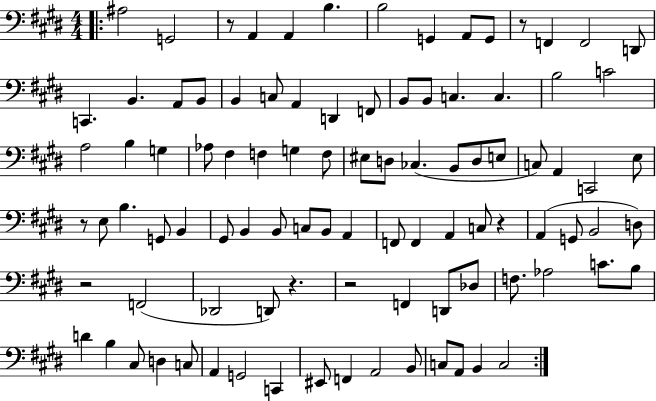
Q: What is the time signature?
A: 4/4